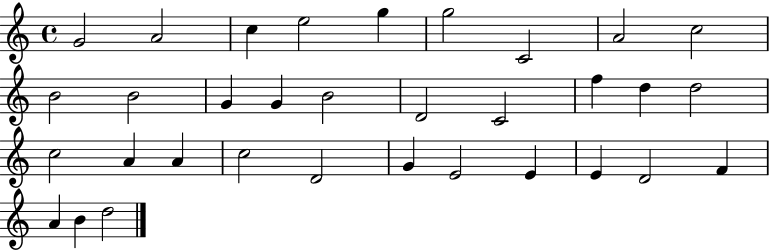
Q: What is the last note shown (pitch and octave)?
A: D5